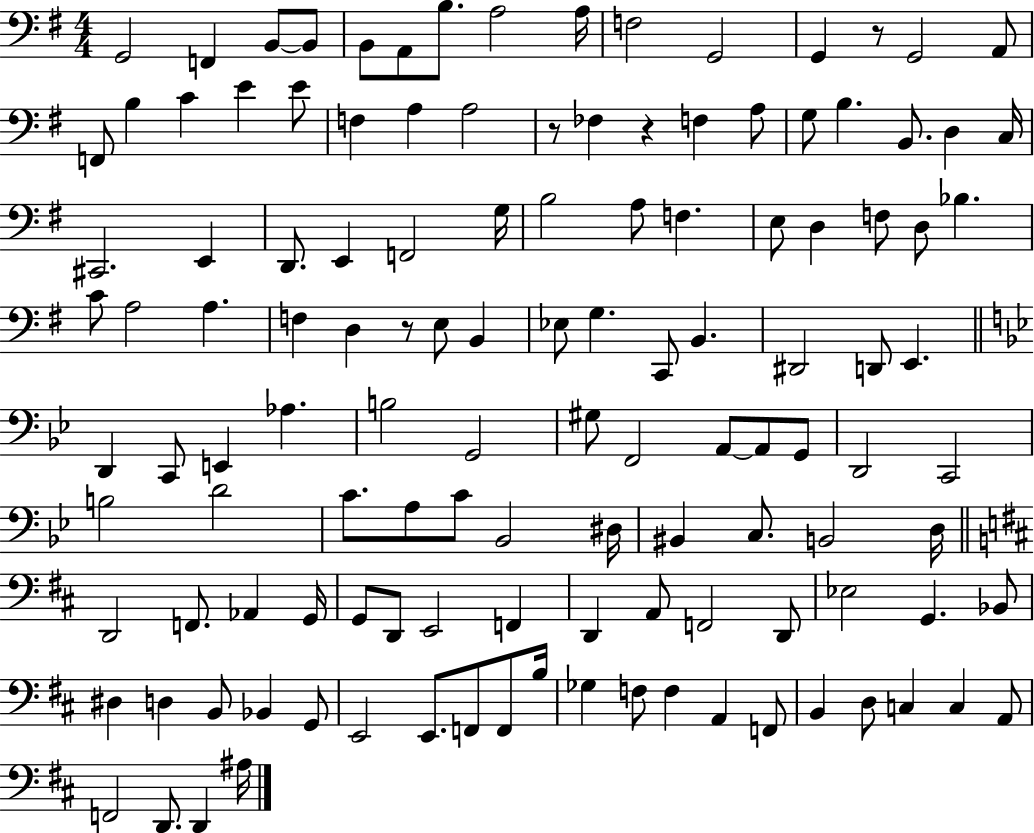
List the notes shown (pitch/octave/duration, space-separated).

G2/h F2/q B2/e B2/e B2/e A2/e B3/e. A3/h A3/s F3/h G2/h G2/q R/e G2/h A2/e F2/e B3/q C4/q E4/q E4/e F3/q A3/q A3/h R/e Fb3/q R/q F3/q A3/e G3/e B3/q. B2/e. D3/q C3/s C#2/h. E2/q D2/e. E2/q F2/h G3/s B3/h A3/e F3/q. E3/e D3/q F3/e D3/e Bb3/q. C4/e A3/h A3/q. F3/q D3/q R/e E3/e B2/q Eb3/e G3/q. C2/e B2/q. D#2/h D2/e E2/q. D2/q C2/e E2/q Ab3/q. B3/h G2/h G#3/e F2/h A2/e A2/e G2/e D2/h C2/h B3/h D4/h C4/e. A3/e C4/e Bb2/h D#3/s B#2/q C3/e. B2/h D3/s D2/h F2/e. Ab2/q G2/s G2/e D2/e E2/h F2/q D2/q A2/e F2/h D2/e Eb3/h G2/q. Bb2/e D#3/q D3/q B2/e Bb2/q G2/e E2/h E2/e. F2/e F2/e B3/s Gb3/q F3/e F3/q A2/q F2/e B2/q D3/e C3/q C3/q A2/e F2/h D2/e. D2/q A#3/s